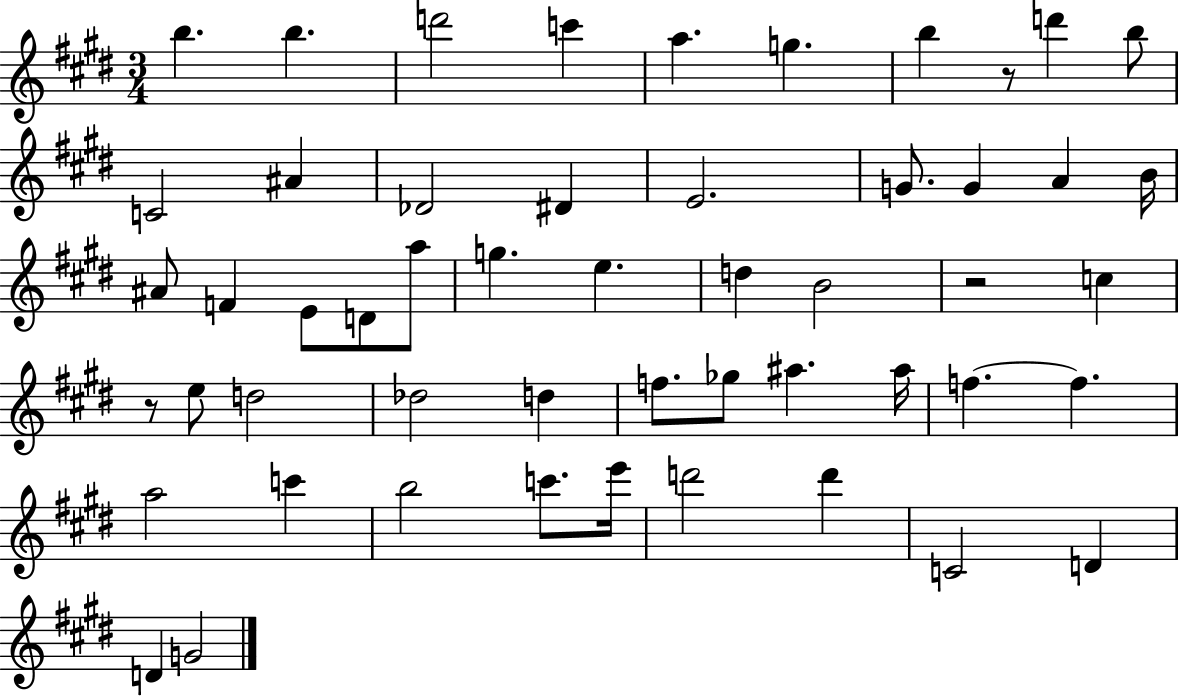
B5/q. B5/q. D6/h C6/q A5/q. G5/q. B5/q R/e D6/q B5/e C4/h A#4/q Db4/h D#4/q E4/h. G4/e. G4/q A4/q B4/s A#4/e F4/q E4/e D4/e A5/e G5/q. E5/q. D5/q B4/h R/h C5/q R/e E5/e D5/h Db5/h D5/q F5/e. Gb5/e A#5/q. A#5/s F5/q. F5/q. A5/h C6/q B5/h C6/e. E6/s D6/h D6/q C4/h D4/q D4/q G4/h